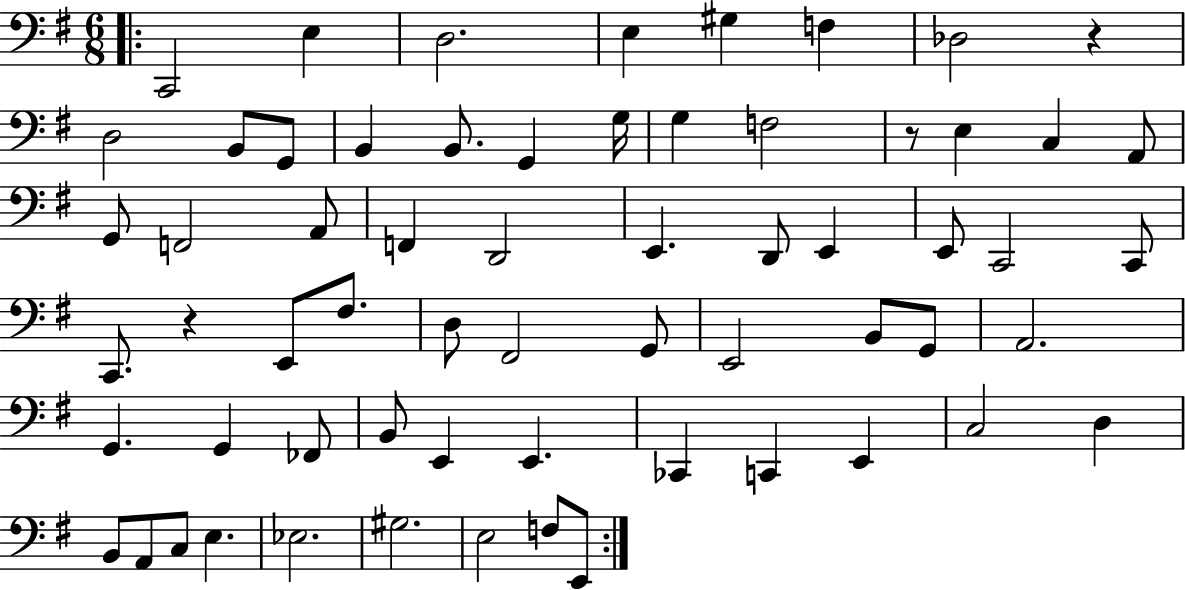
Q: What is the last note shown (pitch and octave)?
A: E2